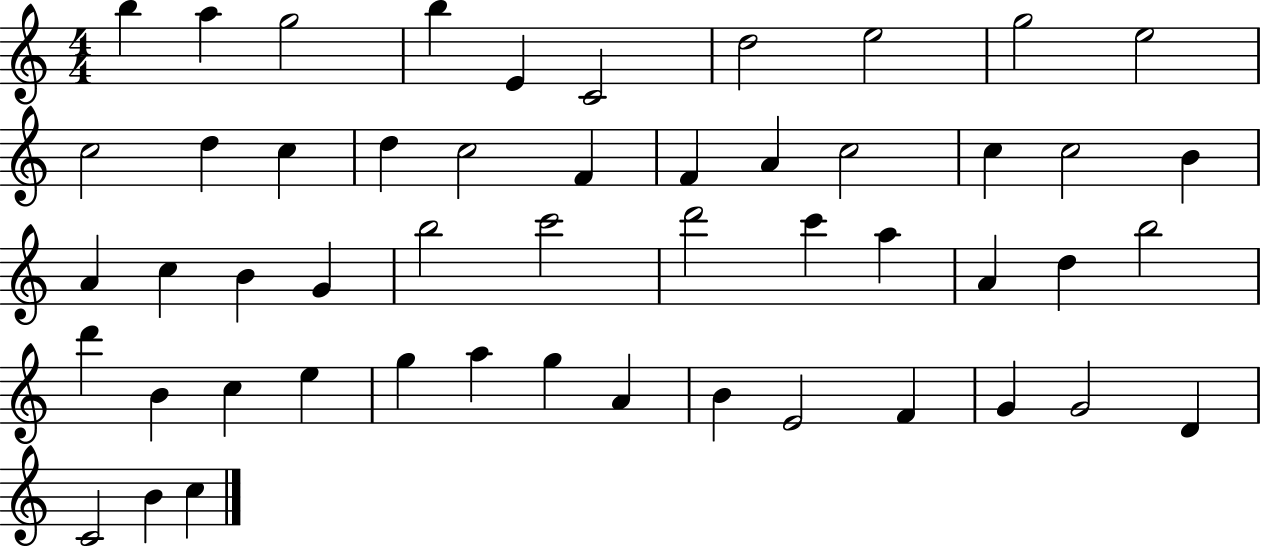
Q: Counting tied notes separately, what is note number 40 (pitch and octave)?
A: A5